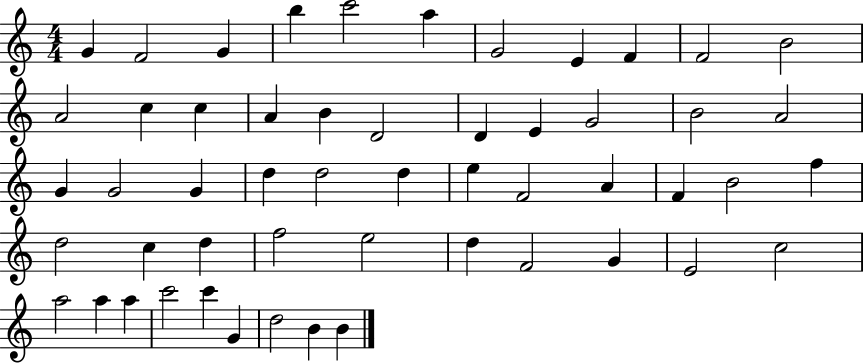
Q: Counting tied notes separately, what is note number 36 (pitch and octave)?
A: C5